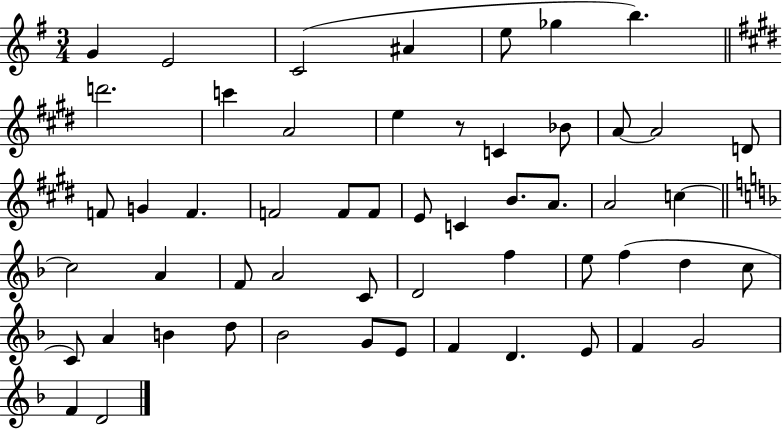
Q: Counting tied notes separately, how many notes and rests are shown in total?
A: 54